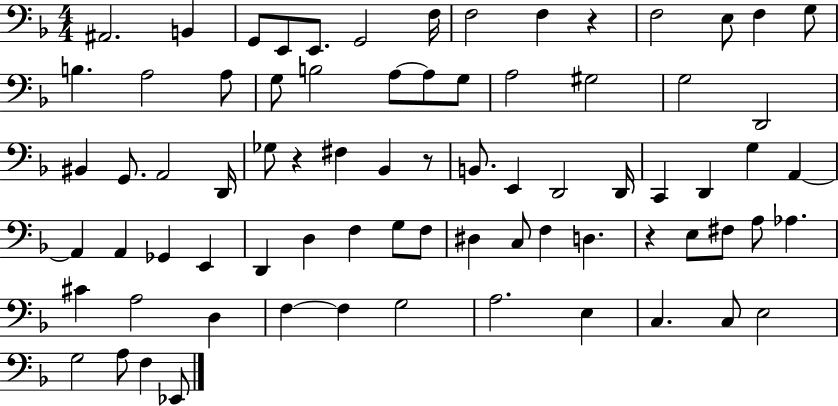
{
  \clef bass
  \numericTimeSignature
  \time 4/4
  \key f \major
  ais,2. b,4 | g,8 e,8 e,8. g,2 f16 | f2 f4 r4 | f2 e8 f4 g8 | \break b4. a2 a8 | g8 b2 a8~ a8 g8 | a2 gis2 | g2 d,2 | \break bis,4 g,8. a,2 d,16 | ges8 r4 fis4 bes,4 r8 | b,8. e,4 d,2 d,16 | c,4 d,4 g4 a,4~ | \break a,4 a,4 ges,4 e,4 | d,4 d4 f4 g8 f8 | dis4 c8 f4 d4. | r4 e8 fis8 a8 aes4. | \break cis'4 a2 d4 | f4~ f4 g2 | a2. e4 | c4. c8 e2 | \break g2 a8 f4 ees,8 | \bar "|."
}